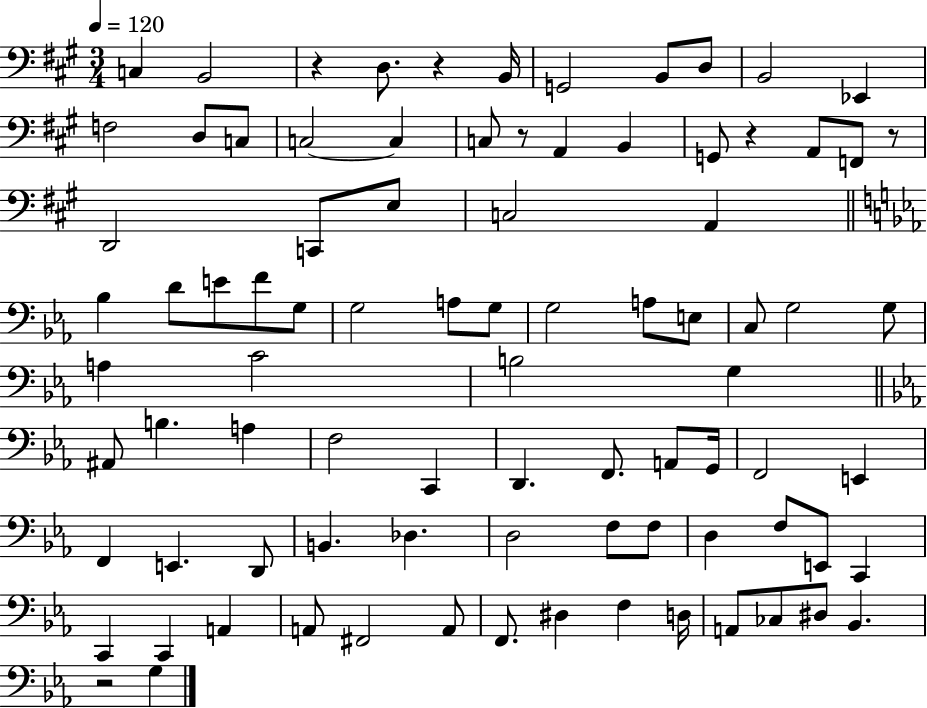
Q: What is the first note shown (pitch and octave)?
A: C3